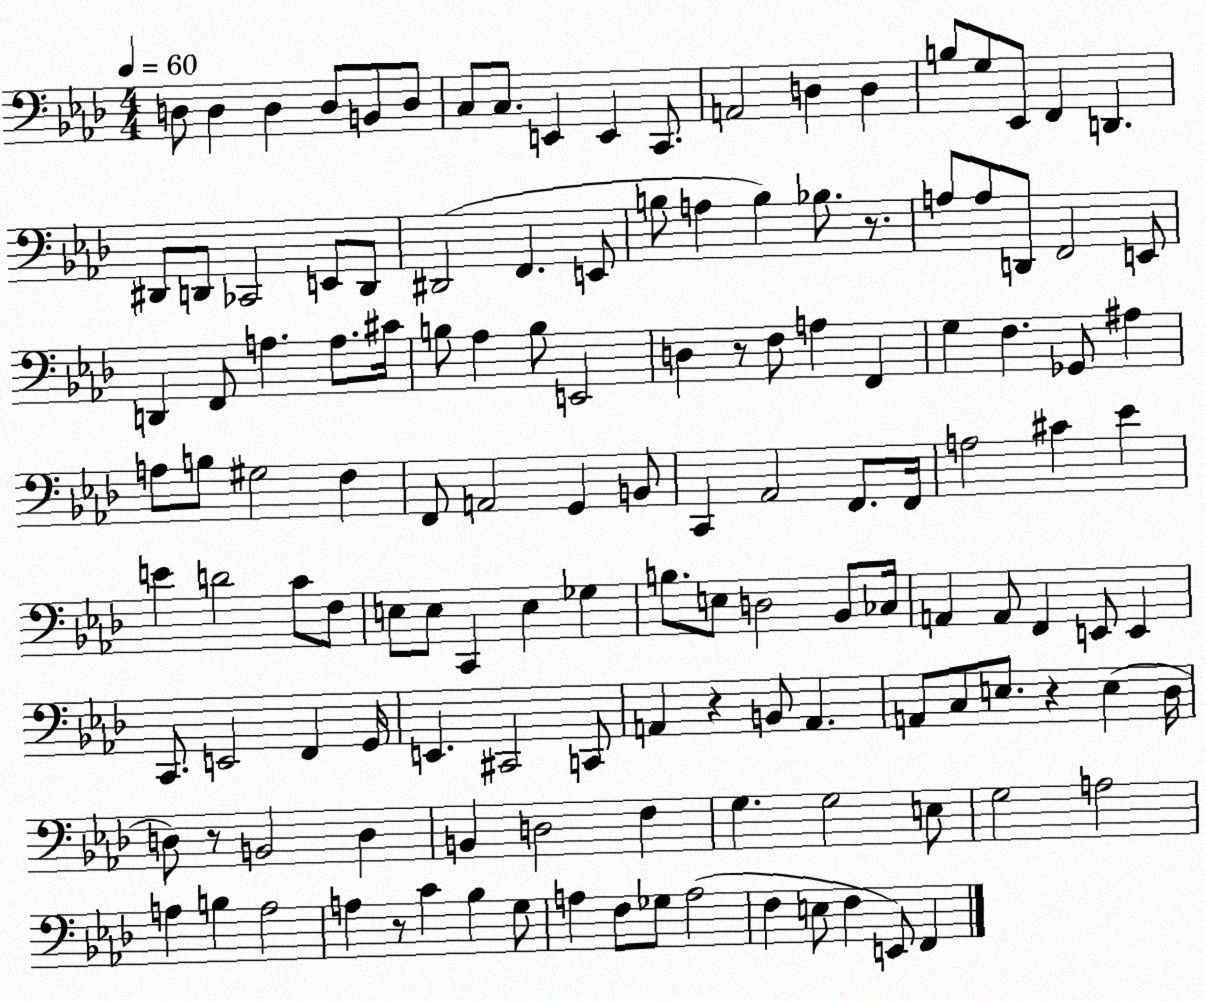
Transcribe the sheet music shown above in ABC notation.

X:1
T:
M:4/4
L:1/8
Q:1/4=60
K:Ab clef=bass
=D, =D,2 =D,2 =D, =B,, =D, | C, C,3/2 =E,,2 =E,,2 C,,3/2 | =A,,4 =D,2 =D,2 | =B, G, E,, F,,2 =D,,3 |
^D,, =D,, _C,,4 =E,, =D,, | (^D,,4 F,,3 =E,, | =B, =A,2 =B,2) _B,3/2 z3/2 | =A, =A, =D,, F,,4 =E,, |
=D,,2 F,, =A,3 =A,3/2 ^C/2 | =B, A,2 =B, =E,,4 | =D,2 z F, =A,2 F,,2 | G,2 F,3 _G,, ^A,2 |
=A, =B, ^G,4 F,2 | F,, =A,,4 G,,2 =B,, | C,,2 A,,4 F,,3/2 F,,/2 | =A,4 ^C2 E2 |
=E2 =D4 C F, | =E, =E, C,,2 =E,2 _G,2 | =B,3/2 =E, =D,4 _B,, _C,/2 | =A,,2 =A,, F,,2 =E,, =E,,2 |
C,,3/2 =E,,4 F,,2 G,,/2 | =E,,3 ^C,,4 =C,, | =A,,2 z2 =B,, =A,,3 | =A,, C, =E,3/2 z2 (=E,2 D,/2 |
=D,) z =B,,4 =D,2 | =B,,2 =D,4 F,2 | G,3 G,4 =E, | G,4 =A,4 |
=A,2 =B,2 =A,4 | =A,2 z C2 B,2 G, | =A,2 F, _G, (=A,4 | F,2 =E, F,2 =E,,) F,,2 |]